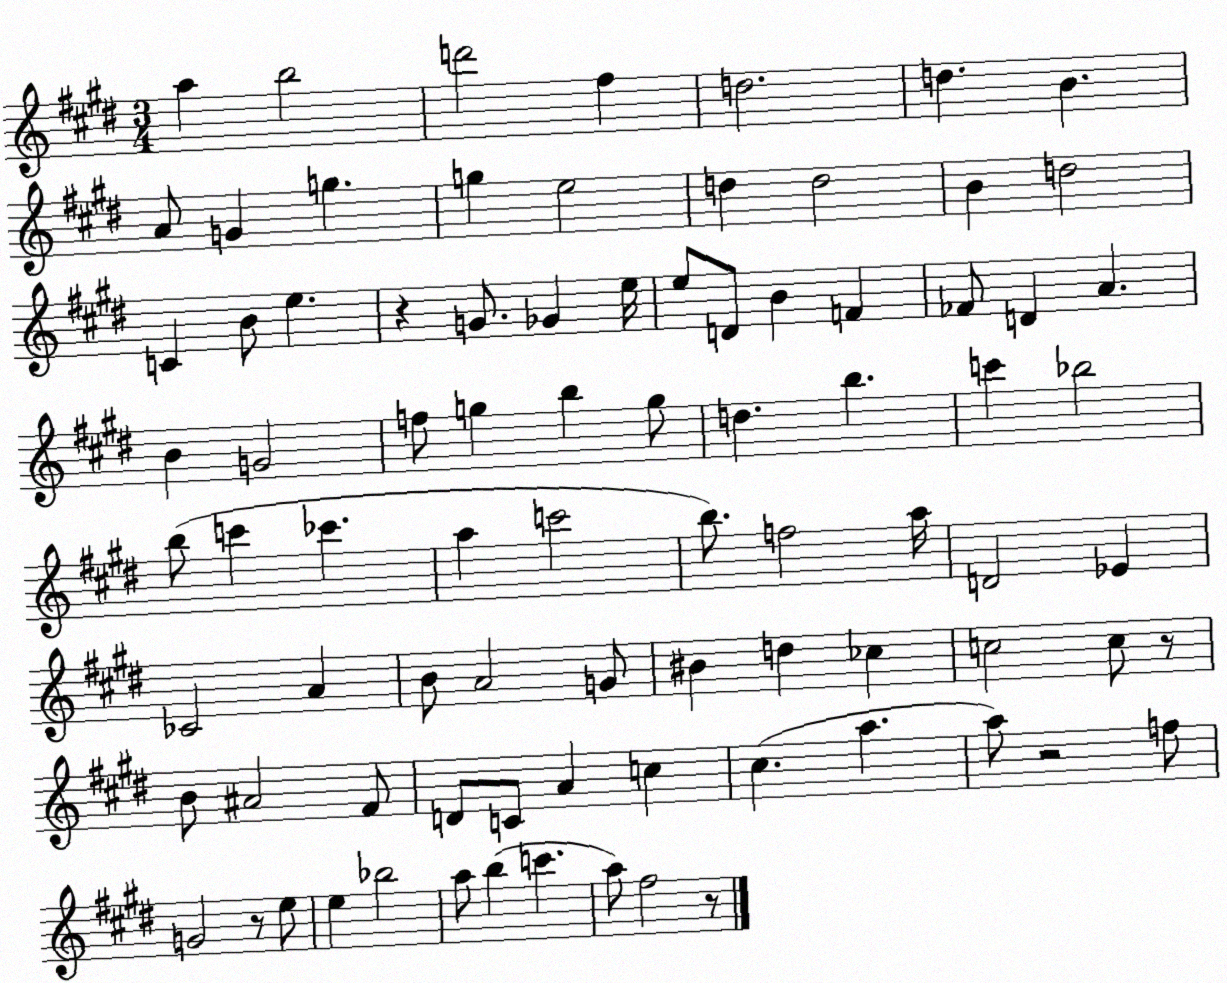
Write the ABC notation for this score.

X:1
T:
M:3/4
L:1/8
K:E
a2 b4 | =d'4 f2 | =d6 | =d3 B3 |
A =G2 =g3 | =g2 e4 | =d2 =d4 | B2 =d4 |
=C2 B e3 | z2 =G3/2 _G2 e/2 | e =D B2 =F2 | _F =D2 A3 |
B2 =G4 | =f =g2 b2 =g | =d3 b3 | =c'2 _b4 |
(b =c'2 _c'3 | a2 =c'4 | b3/2) =f4 a/2 | =D4 _E2 |
_C4 A2 | B A4 =G | ^B2 =d2 _c2 | =c4 =c z |
B ^A4 F | =D =C A2 =c2 | (c3 a3 | a) z4 =f |
=G4 z e | e2 _b4 | a (b2 =c'3 | a) f4 z |]